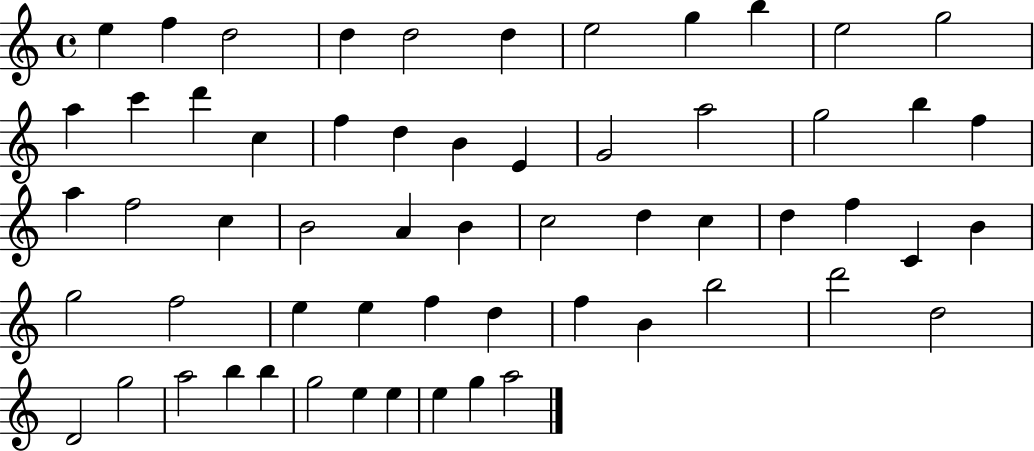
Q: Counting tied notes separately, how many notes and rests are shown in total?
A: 59